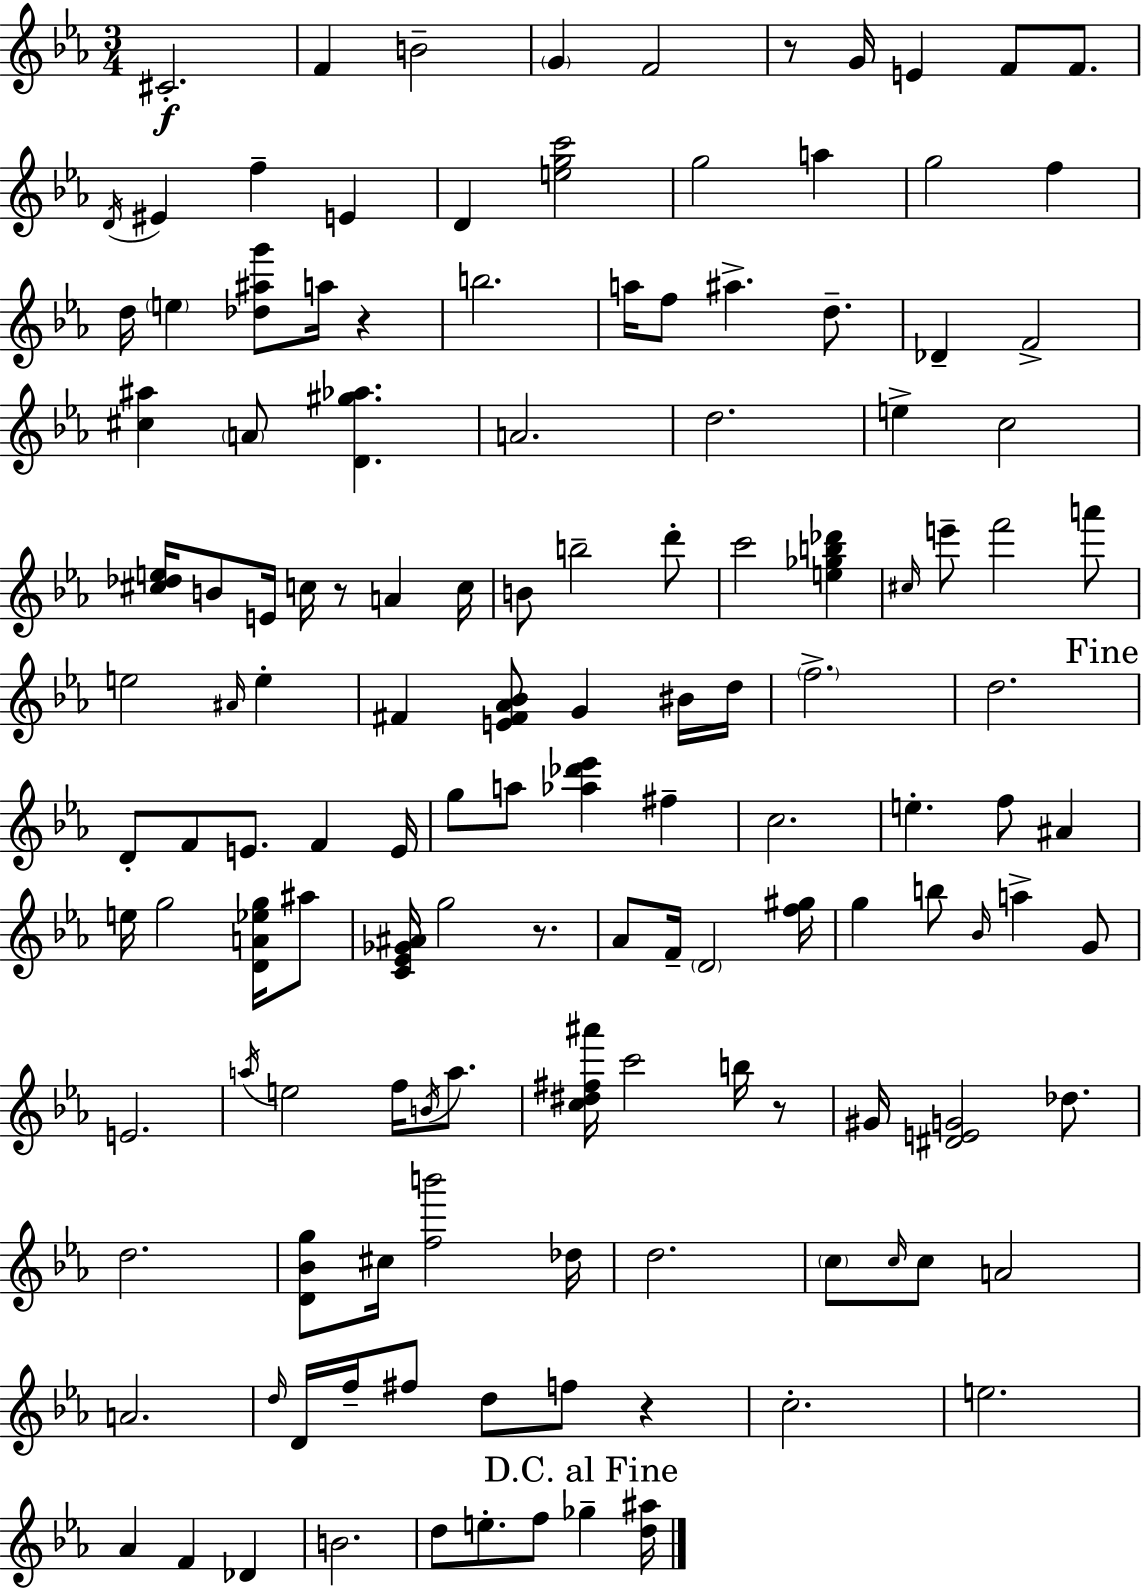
X:1
T:
M:3/4
L:1/8
K:Eb
!f!.^C6 | F2 !tenuto!=B4 | G2 F4 | z G/2 =E2 F F3/2 |
{/D/2} ^E2 !tenuto!f2 =E2 | D2 [=egc']4 | g4 =a2 | g4 f2 |
d/2 =e2 [_d^ag'] =a/2 z2 | =b6 | =a/2 f !accent!^a3 !tenuto!d3/2 | !tenuto!_D2 !accent!F4 |
[^c^a]2 =A [D^g_a]3 | =A6 | d6 | !accent!=e2 c4 |
[^c_d=e]/2 =B =E/2 =c/2 z =A2 =c/2 | =B !tenuto!=b4 .d' | c'4 [=e_g=b_d']2 | {^c/2} !tenuto!=e' f'4 =a' |
=e4 {^A/2} .=e2 | ^F2 [=E^FAB] G2 ^B/2 d/2 | !accent!f6 | d6 "^Fine"|
.D F =E3/2 F2 =E/2 | g =a [_a_d'e']2 !tenuto!^f2 | c6 | .=e3 f ^A2 |
=e/2 g4 [D=A_eg]/2 ^a | [CE_G^A]/2 =g4 z3/2 | A !tenuto!F/2 D4 [f^g]/2 | g2 =b {_B/2} !accent!=a2 G |
=E6 | {/=a/2} =e4 f/2 {/=B/2} =a3/2 | [c^d^f^a']/2 c'4 =b/2 z | ^G/2 [^D=E=G]4 _d3/2 |
d6 | [DBg] ^c/2 [f=b']4 _d/2 | d6 | c {c/2} c =A4 |
=A6 | {d/2} D/2 !tenuto!f/2 ^f d =f z2 | .c6 | =e6 |
A2 F2 _D2 | =B6 | d .=e3/2 f !tenuto!_g2 [d^a]/2 "^D.C. al Fine"|]